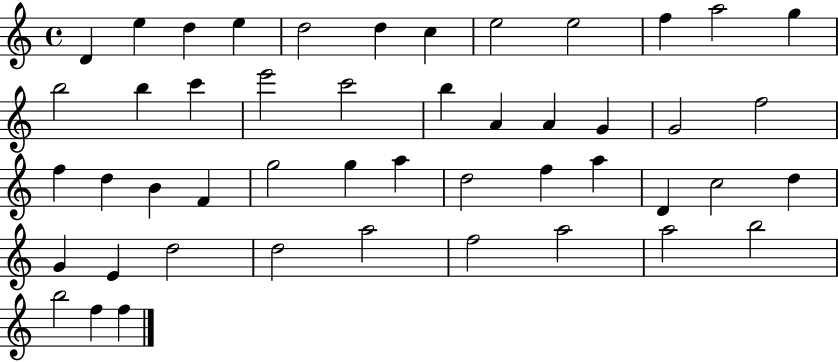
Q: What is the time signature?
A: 4/4